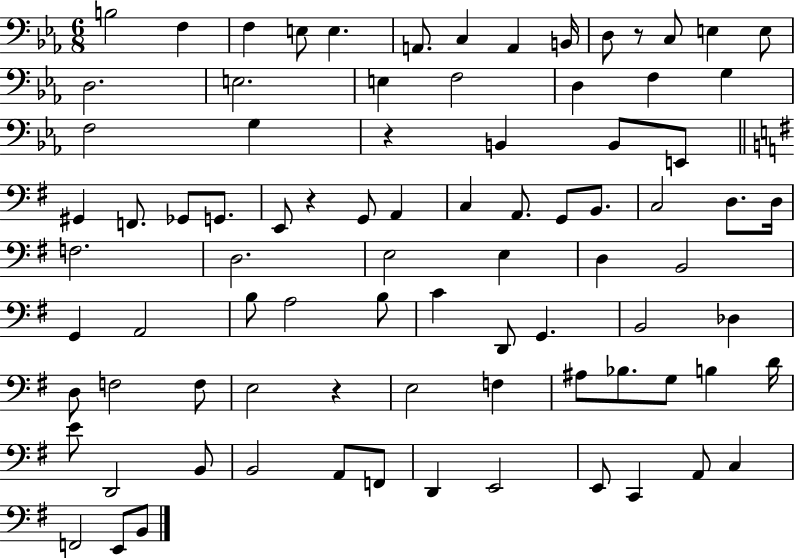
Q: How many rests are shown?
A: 4